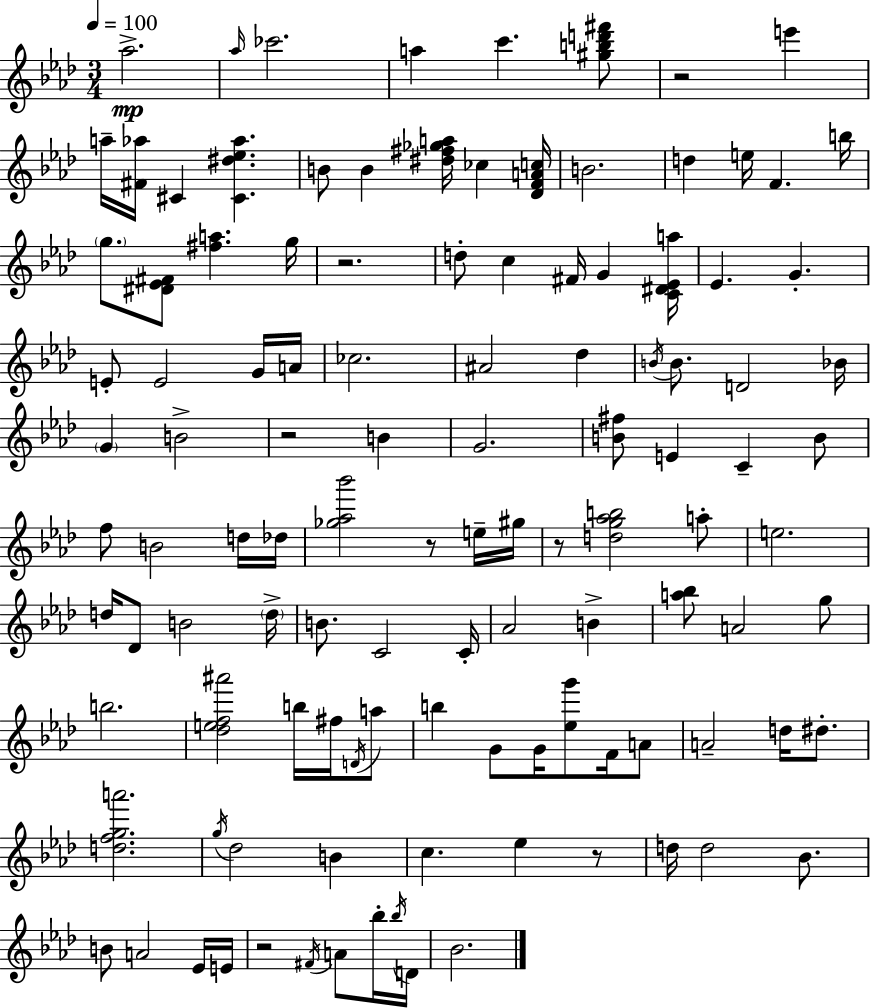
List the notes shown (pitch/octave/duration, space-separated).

Ab5/h. {Ab5/s} Cb6/h. A5/q C6/q. [G#5,B5,D6,F#6]/e R/h E6/q A5/s [F#4,Ab5]/s C#4/q [C#4,D#5,Eb5,Ab5]/q. B4/e B4/q [D#5,F#5,Gb5,A5]/s Cb5/q [Db4,F4,A4,C5]/s B4/h. D5/q E5/s F4/q. B5/s G5/e. [D#4,Eb4,F#4]/e [F#5,A5]/q. G5/s R/h. D5/e C5/q F#4/s G4/q [C4,D#4,Eb4,A5]/s Eb4/q. G4/q. E4/e E4/h G4/s A4/s Cb5/h. A#4/h Db5/q {B4/s} B4/e. D4/h Bb4/s G4/q B4/h R/h B4/q G4/h. [B4,F#5]/e E4/q C4/q B4/e F5/e B4/h D5/s Db5/s [Gb5,Ab5,Bb6]/h R/e E5/s G#5/s R/e [D5,G5,Ab5,B5]/h A5/e E5/h. D5/s Db4/e B4/h D5/s B4/e. C4/h C4/s Ab4/h B4/q [A5,Bb5]/e A4/h G5/e B5/h. [Db5,E5,F5,A#6]/h B5/s F#5/s {D4/s} A5/e B5/q G4/e G4/s [Eb5,G6]/e F4/s A4/e A4/h D5/s D#5/e. [D5,F5,G5,A6]/h. {G5/s} Db5/h B4/q C5/q. Eb5/q R/e D5/s D5/h Bb4/e. B4/e A4/h Eb4/s E4/s R/h {F#4/s} A4/e Bb5/s {Bb5/s} D4/s Bb4/h.